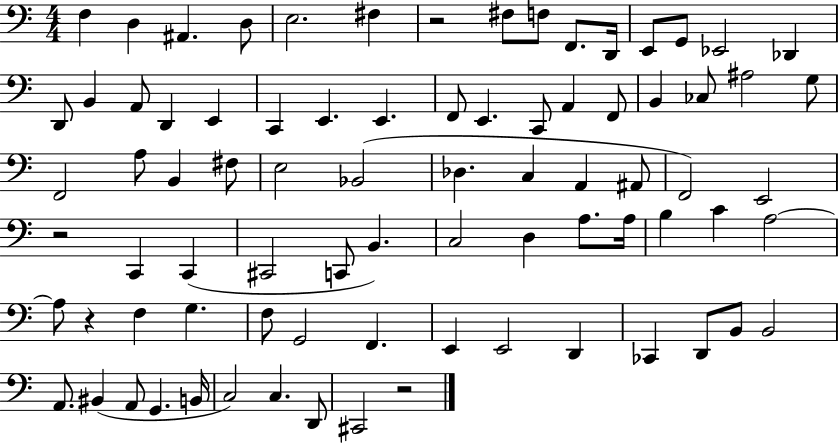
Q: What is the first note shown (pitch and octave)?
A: F3